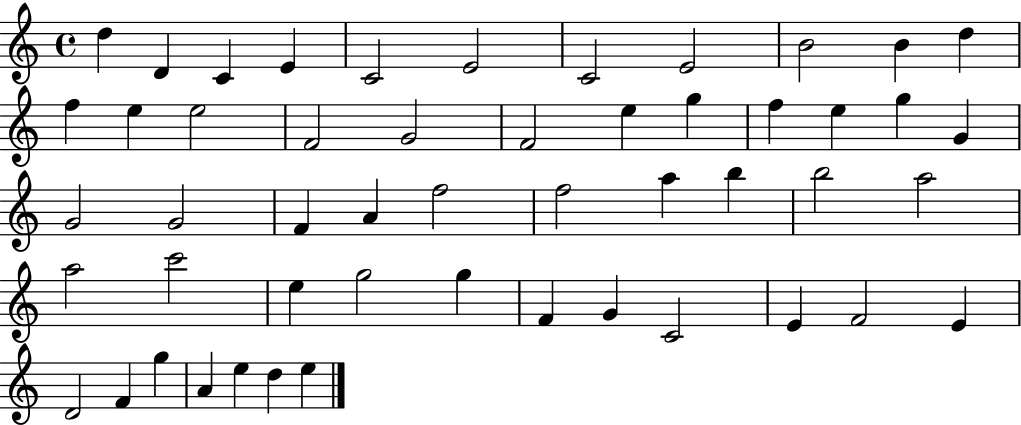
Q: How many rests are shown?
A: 0